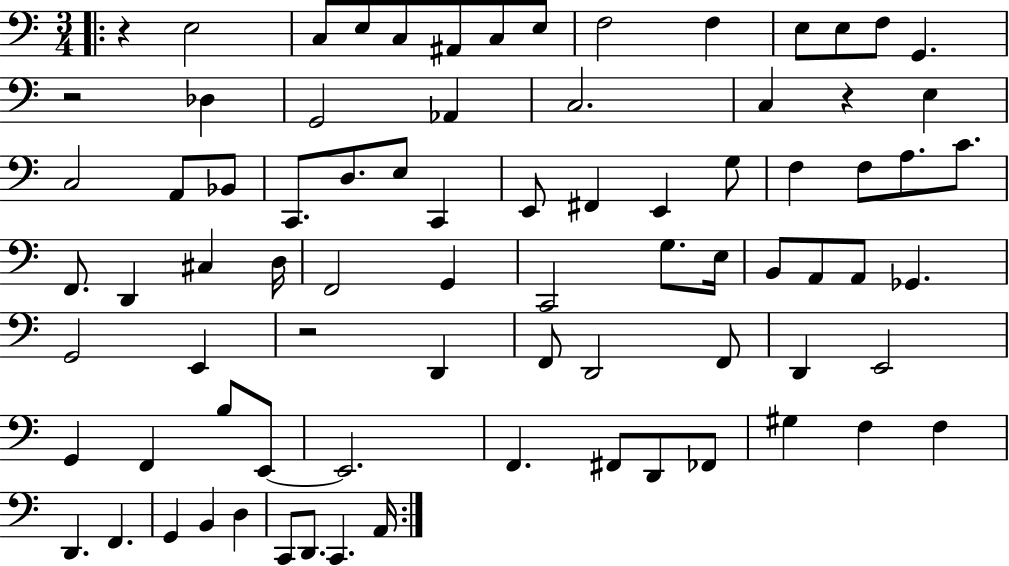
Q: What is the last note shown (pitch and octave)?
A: A2